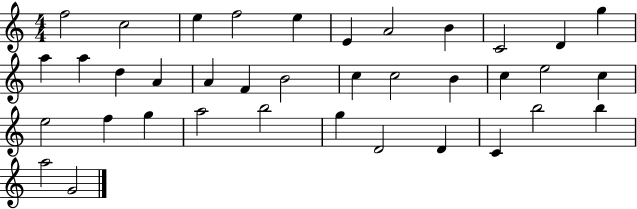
{
  \clef treble
  \numericTimeSignature
  \time 4/4
  \key c \major
  f''2 c''2 | e''4 f''2 e''4 | e'4 a'2 b'4 | c'2 d'4 g''4 | \break a''4 a''4 d''4 a'4 | a'4 f'4 b'2 | c''4 c''2 b'4 | c''4 e''2 c''4 | \break e''2 f''4 g''4 | a''2 b''2 | g''4 d'2 d'4 | c'4 b''2 b''4 | \break a''2 g'2 | \bar "|."
}